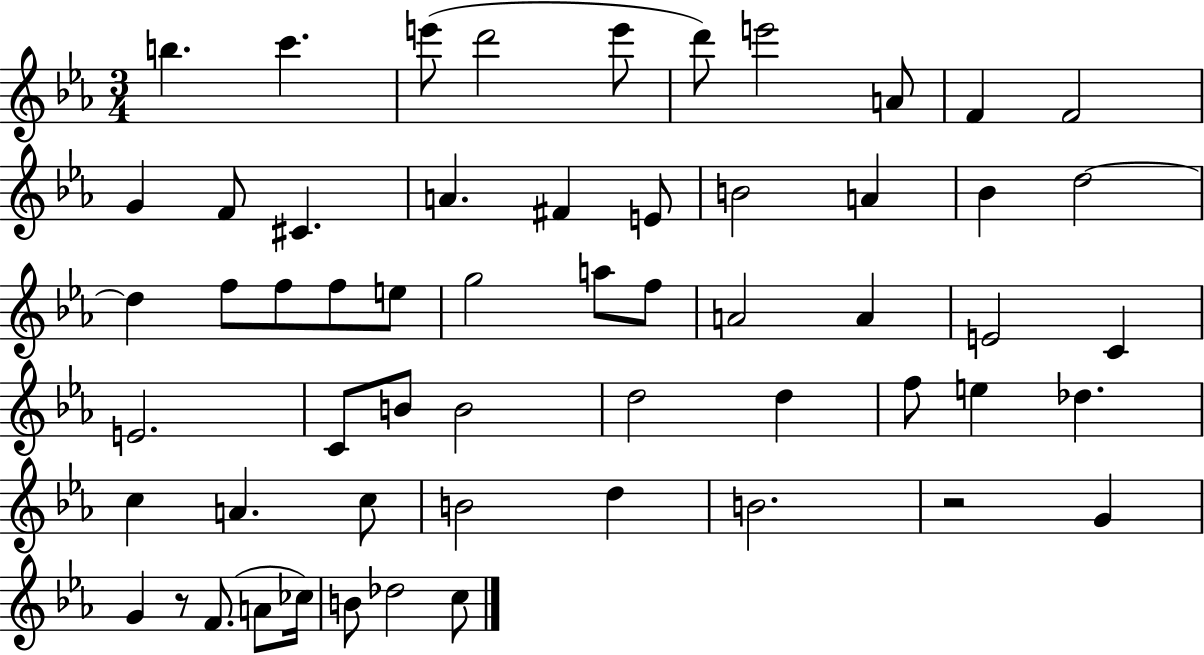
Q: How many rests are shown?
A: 2